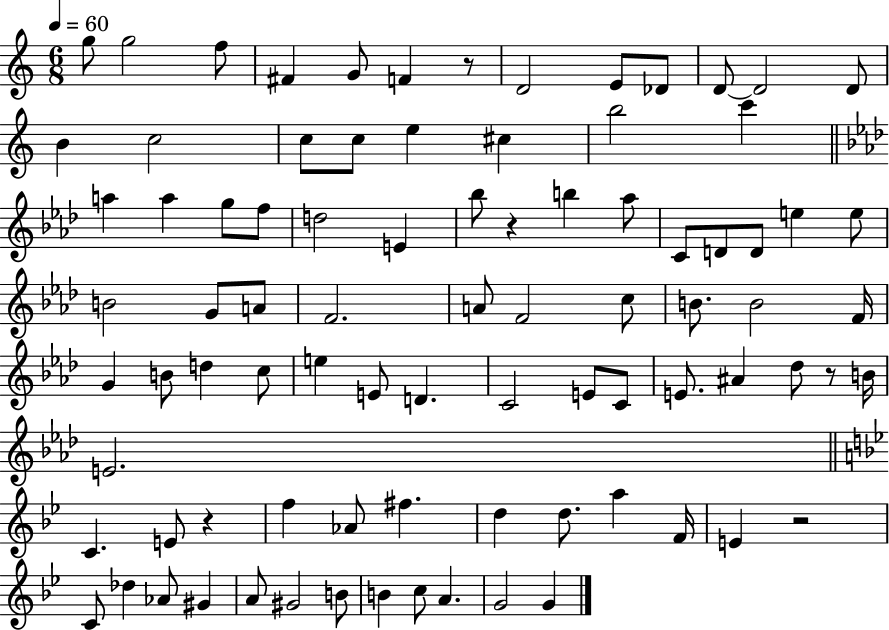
X:1
T:
M:6/8
L:1/8
Q:1/4=60
K:C
g g4 f | ^F2 G =F2 z | D4 E _D | D- D4 D |
B2 c4 | c c e2 ^c2 | b4 c'2 ||
K:Ab
=a2 =a2 g f | =d4 =E2 | b z2 =b2 a | C =D =D =e2 =e |
=B4 G =A | F6 | =A F4 c | =B3/2 =B4 F/2 |
G2 =B =d2 c | =e2 =E =D3 | C4 =E C | =E3/2 ^A2 d z =B/2 |
=E6 ||
K:Bb
C3 =E z2 | f2 _A ^f3 | d2 d3/2 a2 F/2 | =E2 z4 |
C _d2 _A ^G2 | A ^G4 =B | =B2 c A3 | G4 G2 |]